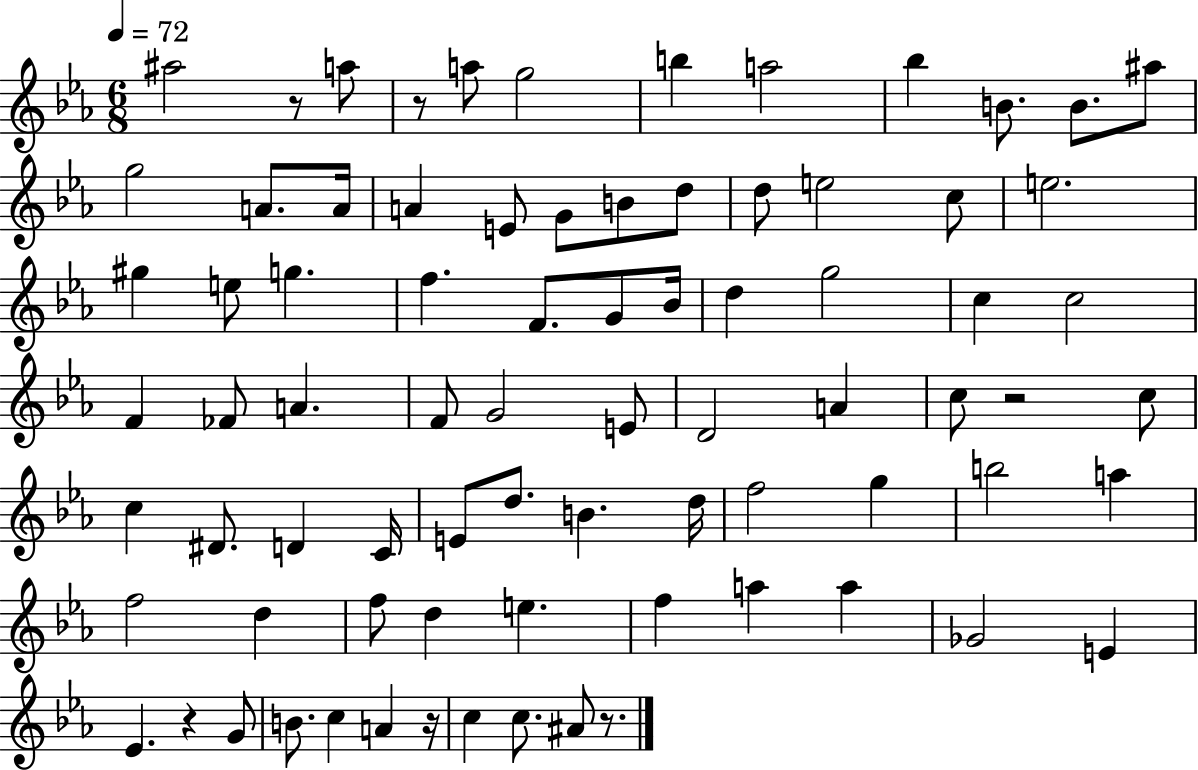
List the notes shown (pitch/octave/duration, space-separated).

A#5/h R/e A5/e R/e A5/e G5/h B5/q A5/h Bb5/q B4/e. B4/e. A#5/e G5/h A4/e. A4/s A4/q E4/e G4/e B4/e D5/e D5/e E5/h C5/e E5/h. G#5/q E5/e G5/q. F5/q. F4/e. G4/e Bb4/s D5/q G5/h C5/q C5/h F4/q Fb4/e A4/q. F4/e G4/h E4/e D4/h A4/q C5/e R/h C5/e C5/q D#4/e. D4/q C4/s E4/e D5/e. B4/q. D5/s F5/h G5/q B5/h A5/q F5/h D5/q F5/e D5/q E5/q. F5/q A5/q A5/q Gb4/h E4/q Eb4/q. R/q G4/e B4/e. C5/q A4/q R/s C5/q C5/e. A#4/e R/e.